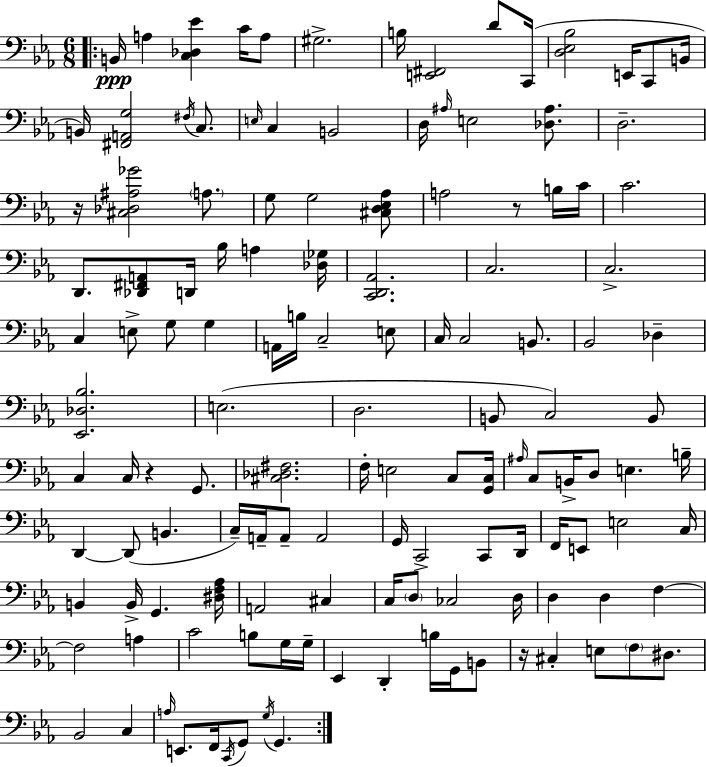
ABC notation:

X:1
T:
M:6/8
L:1/8
K:Cm clef=bass
|: !ppp!=B,,/2 =A,2 [C,_D,E]2 C/2 =A, | !accent!^G,6 | =B,/2 [=E,,^F,,]4 D (C,,/2 | [D,E,B,]4 =E,,/2 C,, =B,,/2 |
=B,,/2) [^F,,=A,,G,]4 {/^F,/2} C,3/2 | {=E,/2} C,2 =B,,4 | D,/2 {^A,/2} =E,4 [_D,^A,]3/2 | !tenuto!D,6 |
z/2 [^C,_D,^A,_G]4 =A,3/2 | G, G,4 [^C,D,E,A,] | =A,4 z =B,/2 C/2 | C6 |
D,,3/2 [_D,,^F,,=A,,] =D,,/2 B,/2 =A,2 [_D,_G,]/2 | [C,,D,,A,,]6 | C,6 | !accent!C,6 |
C,2 !accent!=E, G, G,2 | =A,,/2 =B,/2 !tenuto!C,4 =E, | C,/2 C,4 =B,,3/2 | B,,4 !tenuto!_D,2 |
[E,,_D,B,]6 | (=E,6 | D,6 | =B,, C,4) =B,, |
C,2 C,/2 z2 G,,3/2 | [^C,_D,^F,]6 | .F,/2 =E,4 C, [G,,C,]/2 | {^A,/2} C, !accent!=B,,/2 D, =E,3 !tenuto!=B,/2 |
D,,2- (D,, =B,,3 | !tenuto!C,/2) !tenuto!=A,,/2 !tenuto!=A,, =A,,4 | G,,/2 !accent!C,,4 C,, D,,/2 | F,,/2 =E,, =E,4 C,/2 |
=B,,2 !accent!=B,,/2 G,,3 [^D,F,A,]/2 | =A,,4 ^C,2 | C,/2 D, _C,4 D,/2 | D,2 D,2 F,2- |
F,4 =A,2 | C4 =B, G,/2 !tenuto!G,/2 | E,,2 .D,,2 =B,/2 G,,/2 =B,, | z/2 .^C,2 =E, F, ^D,3/2 |
B,,4 C,2 | {=A,/2} =E,,3/2 F,,/2 {/C,,/2} G,, {/G,/2} G,,3 :|